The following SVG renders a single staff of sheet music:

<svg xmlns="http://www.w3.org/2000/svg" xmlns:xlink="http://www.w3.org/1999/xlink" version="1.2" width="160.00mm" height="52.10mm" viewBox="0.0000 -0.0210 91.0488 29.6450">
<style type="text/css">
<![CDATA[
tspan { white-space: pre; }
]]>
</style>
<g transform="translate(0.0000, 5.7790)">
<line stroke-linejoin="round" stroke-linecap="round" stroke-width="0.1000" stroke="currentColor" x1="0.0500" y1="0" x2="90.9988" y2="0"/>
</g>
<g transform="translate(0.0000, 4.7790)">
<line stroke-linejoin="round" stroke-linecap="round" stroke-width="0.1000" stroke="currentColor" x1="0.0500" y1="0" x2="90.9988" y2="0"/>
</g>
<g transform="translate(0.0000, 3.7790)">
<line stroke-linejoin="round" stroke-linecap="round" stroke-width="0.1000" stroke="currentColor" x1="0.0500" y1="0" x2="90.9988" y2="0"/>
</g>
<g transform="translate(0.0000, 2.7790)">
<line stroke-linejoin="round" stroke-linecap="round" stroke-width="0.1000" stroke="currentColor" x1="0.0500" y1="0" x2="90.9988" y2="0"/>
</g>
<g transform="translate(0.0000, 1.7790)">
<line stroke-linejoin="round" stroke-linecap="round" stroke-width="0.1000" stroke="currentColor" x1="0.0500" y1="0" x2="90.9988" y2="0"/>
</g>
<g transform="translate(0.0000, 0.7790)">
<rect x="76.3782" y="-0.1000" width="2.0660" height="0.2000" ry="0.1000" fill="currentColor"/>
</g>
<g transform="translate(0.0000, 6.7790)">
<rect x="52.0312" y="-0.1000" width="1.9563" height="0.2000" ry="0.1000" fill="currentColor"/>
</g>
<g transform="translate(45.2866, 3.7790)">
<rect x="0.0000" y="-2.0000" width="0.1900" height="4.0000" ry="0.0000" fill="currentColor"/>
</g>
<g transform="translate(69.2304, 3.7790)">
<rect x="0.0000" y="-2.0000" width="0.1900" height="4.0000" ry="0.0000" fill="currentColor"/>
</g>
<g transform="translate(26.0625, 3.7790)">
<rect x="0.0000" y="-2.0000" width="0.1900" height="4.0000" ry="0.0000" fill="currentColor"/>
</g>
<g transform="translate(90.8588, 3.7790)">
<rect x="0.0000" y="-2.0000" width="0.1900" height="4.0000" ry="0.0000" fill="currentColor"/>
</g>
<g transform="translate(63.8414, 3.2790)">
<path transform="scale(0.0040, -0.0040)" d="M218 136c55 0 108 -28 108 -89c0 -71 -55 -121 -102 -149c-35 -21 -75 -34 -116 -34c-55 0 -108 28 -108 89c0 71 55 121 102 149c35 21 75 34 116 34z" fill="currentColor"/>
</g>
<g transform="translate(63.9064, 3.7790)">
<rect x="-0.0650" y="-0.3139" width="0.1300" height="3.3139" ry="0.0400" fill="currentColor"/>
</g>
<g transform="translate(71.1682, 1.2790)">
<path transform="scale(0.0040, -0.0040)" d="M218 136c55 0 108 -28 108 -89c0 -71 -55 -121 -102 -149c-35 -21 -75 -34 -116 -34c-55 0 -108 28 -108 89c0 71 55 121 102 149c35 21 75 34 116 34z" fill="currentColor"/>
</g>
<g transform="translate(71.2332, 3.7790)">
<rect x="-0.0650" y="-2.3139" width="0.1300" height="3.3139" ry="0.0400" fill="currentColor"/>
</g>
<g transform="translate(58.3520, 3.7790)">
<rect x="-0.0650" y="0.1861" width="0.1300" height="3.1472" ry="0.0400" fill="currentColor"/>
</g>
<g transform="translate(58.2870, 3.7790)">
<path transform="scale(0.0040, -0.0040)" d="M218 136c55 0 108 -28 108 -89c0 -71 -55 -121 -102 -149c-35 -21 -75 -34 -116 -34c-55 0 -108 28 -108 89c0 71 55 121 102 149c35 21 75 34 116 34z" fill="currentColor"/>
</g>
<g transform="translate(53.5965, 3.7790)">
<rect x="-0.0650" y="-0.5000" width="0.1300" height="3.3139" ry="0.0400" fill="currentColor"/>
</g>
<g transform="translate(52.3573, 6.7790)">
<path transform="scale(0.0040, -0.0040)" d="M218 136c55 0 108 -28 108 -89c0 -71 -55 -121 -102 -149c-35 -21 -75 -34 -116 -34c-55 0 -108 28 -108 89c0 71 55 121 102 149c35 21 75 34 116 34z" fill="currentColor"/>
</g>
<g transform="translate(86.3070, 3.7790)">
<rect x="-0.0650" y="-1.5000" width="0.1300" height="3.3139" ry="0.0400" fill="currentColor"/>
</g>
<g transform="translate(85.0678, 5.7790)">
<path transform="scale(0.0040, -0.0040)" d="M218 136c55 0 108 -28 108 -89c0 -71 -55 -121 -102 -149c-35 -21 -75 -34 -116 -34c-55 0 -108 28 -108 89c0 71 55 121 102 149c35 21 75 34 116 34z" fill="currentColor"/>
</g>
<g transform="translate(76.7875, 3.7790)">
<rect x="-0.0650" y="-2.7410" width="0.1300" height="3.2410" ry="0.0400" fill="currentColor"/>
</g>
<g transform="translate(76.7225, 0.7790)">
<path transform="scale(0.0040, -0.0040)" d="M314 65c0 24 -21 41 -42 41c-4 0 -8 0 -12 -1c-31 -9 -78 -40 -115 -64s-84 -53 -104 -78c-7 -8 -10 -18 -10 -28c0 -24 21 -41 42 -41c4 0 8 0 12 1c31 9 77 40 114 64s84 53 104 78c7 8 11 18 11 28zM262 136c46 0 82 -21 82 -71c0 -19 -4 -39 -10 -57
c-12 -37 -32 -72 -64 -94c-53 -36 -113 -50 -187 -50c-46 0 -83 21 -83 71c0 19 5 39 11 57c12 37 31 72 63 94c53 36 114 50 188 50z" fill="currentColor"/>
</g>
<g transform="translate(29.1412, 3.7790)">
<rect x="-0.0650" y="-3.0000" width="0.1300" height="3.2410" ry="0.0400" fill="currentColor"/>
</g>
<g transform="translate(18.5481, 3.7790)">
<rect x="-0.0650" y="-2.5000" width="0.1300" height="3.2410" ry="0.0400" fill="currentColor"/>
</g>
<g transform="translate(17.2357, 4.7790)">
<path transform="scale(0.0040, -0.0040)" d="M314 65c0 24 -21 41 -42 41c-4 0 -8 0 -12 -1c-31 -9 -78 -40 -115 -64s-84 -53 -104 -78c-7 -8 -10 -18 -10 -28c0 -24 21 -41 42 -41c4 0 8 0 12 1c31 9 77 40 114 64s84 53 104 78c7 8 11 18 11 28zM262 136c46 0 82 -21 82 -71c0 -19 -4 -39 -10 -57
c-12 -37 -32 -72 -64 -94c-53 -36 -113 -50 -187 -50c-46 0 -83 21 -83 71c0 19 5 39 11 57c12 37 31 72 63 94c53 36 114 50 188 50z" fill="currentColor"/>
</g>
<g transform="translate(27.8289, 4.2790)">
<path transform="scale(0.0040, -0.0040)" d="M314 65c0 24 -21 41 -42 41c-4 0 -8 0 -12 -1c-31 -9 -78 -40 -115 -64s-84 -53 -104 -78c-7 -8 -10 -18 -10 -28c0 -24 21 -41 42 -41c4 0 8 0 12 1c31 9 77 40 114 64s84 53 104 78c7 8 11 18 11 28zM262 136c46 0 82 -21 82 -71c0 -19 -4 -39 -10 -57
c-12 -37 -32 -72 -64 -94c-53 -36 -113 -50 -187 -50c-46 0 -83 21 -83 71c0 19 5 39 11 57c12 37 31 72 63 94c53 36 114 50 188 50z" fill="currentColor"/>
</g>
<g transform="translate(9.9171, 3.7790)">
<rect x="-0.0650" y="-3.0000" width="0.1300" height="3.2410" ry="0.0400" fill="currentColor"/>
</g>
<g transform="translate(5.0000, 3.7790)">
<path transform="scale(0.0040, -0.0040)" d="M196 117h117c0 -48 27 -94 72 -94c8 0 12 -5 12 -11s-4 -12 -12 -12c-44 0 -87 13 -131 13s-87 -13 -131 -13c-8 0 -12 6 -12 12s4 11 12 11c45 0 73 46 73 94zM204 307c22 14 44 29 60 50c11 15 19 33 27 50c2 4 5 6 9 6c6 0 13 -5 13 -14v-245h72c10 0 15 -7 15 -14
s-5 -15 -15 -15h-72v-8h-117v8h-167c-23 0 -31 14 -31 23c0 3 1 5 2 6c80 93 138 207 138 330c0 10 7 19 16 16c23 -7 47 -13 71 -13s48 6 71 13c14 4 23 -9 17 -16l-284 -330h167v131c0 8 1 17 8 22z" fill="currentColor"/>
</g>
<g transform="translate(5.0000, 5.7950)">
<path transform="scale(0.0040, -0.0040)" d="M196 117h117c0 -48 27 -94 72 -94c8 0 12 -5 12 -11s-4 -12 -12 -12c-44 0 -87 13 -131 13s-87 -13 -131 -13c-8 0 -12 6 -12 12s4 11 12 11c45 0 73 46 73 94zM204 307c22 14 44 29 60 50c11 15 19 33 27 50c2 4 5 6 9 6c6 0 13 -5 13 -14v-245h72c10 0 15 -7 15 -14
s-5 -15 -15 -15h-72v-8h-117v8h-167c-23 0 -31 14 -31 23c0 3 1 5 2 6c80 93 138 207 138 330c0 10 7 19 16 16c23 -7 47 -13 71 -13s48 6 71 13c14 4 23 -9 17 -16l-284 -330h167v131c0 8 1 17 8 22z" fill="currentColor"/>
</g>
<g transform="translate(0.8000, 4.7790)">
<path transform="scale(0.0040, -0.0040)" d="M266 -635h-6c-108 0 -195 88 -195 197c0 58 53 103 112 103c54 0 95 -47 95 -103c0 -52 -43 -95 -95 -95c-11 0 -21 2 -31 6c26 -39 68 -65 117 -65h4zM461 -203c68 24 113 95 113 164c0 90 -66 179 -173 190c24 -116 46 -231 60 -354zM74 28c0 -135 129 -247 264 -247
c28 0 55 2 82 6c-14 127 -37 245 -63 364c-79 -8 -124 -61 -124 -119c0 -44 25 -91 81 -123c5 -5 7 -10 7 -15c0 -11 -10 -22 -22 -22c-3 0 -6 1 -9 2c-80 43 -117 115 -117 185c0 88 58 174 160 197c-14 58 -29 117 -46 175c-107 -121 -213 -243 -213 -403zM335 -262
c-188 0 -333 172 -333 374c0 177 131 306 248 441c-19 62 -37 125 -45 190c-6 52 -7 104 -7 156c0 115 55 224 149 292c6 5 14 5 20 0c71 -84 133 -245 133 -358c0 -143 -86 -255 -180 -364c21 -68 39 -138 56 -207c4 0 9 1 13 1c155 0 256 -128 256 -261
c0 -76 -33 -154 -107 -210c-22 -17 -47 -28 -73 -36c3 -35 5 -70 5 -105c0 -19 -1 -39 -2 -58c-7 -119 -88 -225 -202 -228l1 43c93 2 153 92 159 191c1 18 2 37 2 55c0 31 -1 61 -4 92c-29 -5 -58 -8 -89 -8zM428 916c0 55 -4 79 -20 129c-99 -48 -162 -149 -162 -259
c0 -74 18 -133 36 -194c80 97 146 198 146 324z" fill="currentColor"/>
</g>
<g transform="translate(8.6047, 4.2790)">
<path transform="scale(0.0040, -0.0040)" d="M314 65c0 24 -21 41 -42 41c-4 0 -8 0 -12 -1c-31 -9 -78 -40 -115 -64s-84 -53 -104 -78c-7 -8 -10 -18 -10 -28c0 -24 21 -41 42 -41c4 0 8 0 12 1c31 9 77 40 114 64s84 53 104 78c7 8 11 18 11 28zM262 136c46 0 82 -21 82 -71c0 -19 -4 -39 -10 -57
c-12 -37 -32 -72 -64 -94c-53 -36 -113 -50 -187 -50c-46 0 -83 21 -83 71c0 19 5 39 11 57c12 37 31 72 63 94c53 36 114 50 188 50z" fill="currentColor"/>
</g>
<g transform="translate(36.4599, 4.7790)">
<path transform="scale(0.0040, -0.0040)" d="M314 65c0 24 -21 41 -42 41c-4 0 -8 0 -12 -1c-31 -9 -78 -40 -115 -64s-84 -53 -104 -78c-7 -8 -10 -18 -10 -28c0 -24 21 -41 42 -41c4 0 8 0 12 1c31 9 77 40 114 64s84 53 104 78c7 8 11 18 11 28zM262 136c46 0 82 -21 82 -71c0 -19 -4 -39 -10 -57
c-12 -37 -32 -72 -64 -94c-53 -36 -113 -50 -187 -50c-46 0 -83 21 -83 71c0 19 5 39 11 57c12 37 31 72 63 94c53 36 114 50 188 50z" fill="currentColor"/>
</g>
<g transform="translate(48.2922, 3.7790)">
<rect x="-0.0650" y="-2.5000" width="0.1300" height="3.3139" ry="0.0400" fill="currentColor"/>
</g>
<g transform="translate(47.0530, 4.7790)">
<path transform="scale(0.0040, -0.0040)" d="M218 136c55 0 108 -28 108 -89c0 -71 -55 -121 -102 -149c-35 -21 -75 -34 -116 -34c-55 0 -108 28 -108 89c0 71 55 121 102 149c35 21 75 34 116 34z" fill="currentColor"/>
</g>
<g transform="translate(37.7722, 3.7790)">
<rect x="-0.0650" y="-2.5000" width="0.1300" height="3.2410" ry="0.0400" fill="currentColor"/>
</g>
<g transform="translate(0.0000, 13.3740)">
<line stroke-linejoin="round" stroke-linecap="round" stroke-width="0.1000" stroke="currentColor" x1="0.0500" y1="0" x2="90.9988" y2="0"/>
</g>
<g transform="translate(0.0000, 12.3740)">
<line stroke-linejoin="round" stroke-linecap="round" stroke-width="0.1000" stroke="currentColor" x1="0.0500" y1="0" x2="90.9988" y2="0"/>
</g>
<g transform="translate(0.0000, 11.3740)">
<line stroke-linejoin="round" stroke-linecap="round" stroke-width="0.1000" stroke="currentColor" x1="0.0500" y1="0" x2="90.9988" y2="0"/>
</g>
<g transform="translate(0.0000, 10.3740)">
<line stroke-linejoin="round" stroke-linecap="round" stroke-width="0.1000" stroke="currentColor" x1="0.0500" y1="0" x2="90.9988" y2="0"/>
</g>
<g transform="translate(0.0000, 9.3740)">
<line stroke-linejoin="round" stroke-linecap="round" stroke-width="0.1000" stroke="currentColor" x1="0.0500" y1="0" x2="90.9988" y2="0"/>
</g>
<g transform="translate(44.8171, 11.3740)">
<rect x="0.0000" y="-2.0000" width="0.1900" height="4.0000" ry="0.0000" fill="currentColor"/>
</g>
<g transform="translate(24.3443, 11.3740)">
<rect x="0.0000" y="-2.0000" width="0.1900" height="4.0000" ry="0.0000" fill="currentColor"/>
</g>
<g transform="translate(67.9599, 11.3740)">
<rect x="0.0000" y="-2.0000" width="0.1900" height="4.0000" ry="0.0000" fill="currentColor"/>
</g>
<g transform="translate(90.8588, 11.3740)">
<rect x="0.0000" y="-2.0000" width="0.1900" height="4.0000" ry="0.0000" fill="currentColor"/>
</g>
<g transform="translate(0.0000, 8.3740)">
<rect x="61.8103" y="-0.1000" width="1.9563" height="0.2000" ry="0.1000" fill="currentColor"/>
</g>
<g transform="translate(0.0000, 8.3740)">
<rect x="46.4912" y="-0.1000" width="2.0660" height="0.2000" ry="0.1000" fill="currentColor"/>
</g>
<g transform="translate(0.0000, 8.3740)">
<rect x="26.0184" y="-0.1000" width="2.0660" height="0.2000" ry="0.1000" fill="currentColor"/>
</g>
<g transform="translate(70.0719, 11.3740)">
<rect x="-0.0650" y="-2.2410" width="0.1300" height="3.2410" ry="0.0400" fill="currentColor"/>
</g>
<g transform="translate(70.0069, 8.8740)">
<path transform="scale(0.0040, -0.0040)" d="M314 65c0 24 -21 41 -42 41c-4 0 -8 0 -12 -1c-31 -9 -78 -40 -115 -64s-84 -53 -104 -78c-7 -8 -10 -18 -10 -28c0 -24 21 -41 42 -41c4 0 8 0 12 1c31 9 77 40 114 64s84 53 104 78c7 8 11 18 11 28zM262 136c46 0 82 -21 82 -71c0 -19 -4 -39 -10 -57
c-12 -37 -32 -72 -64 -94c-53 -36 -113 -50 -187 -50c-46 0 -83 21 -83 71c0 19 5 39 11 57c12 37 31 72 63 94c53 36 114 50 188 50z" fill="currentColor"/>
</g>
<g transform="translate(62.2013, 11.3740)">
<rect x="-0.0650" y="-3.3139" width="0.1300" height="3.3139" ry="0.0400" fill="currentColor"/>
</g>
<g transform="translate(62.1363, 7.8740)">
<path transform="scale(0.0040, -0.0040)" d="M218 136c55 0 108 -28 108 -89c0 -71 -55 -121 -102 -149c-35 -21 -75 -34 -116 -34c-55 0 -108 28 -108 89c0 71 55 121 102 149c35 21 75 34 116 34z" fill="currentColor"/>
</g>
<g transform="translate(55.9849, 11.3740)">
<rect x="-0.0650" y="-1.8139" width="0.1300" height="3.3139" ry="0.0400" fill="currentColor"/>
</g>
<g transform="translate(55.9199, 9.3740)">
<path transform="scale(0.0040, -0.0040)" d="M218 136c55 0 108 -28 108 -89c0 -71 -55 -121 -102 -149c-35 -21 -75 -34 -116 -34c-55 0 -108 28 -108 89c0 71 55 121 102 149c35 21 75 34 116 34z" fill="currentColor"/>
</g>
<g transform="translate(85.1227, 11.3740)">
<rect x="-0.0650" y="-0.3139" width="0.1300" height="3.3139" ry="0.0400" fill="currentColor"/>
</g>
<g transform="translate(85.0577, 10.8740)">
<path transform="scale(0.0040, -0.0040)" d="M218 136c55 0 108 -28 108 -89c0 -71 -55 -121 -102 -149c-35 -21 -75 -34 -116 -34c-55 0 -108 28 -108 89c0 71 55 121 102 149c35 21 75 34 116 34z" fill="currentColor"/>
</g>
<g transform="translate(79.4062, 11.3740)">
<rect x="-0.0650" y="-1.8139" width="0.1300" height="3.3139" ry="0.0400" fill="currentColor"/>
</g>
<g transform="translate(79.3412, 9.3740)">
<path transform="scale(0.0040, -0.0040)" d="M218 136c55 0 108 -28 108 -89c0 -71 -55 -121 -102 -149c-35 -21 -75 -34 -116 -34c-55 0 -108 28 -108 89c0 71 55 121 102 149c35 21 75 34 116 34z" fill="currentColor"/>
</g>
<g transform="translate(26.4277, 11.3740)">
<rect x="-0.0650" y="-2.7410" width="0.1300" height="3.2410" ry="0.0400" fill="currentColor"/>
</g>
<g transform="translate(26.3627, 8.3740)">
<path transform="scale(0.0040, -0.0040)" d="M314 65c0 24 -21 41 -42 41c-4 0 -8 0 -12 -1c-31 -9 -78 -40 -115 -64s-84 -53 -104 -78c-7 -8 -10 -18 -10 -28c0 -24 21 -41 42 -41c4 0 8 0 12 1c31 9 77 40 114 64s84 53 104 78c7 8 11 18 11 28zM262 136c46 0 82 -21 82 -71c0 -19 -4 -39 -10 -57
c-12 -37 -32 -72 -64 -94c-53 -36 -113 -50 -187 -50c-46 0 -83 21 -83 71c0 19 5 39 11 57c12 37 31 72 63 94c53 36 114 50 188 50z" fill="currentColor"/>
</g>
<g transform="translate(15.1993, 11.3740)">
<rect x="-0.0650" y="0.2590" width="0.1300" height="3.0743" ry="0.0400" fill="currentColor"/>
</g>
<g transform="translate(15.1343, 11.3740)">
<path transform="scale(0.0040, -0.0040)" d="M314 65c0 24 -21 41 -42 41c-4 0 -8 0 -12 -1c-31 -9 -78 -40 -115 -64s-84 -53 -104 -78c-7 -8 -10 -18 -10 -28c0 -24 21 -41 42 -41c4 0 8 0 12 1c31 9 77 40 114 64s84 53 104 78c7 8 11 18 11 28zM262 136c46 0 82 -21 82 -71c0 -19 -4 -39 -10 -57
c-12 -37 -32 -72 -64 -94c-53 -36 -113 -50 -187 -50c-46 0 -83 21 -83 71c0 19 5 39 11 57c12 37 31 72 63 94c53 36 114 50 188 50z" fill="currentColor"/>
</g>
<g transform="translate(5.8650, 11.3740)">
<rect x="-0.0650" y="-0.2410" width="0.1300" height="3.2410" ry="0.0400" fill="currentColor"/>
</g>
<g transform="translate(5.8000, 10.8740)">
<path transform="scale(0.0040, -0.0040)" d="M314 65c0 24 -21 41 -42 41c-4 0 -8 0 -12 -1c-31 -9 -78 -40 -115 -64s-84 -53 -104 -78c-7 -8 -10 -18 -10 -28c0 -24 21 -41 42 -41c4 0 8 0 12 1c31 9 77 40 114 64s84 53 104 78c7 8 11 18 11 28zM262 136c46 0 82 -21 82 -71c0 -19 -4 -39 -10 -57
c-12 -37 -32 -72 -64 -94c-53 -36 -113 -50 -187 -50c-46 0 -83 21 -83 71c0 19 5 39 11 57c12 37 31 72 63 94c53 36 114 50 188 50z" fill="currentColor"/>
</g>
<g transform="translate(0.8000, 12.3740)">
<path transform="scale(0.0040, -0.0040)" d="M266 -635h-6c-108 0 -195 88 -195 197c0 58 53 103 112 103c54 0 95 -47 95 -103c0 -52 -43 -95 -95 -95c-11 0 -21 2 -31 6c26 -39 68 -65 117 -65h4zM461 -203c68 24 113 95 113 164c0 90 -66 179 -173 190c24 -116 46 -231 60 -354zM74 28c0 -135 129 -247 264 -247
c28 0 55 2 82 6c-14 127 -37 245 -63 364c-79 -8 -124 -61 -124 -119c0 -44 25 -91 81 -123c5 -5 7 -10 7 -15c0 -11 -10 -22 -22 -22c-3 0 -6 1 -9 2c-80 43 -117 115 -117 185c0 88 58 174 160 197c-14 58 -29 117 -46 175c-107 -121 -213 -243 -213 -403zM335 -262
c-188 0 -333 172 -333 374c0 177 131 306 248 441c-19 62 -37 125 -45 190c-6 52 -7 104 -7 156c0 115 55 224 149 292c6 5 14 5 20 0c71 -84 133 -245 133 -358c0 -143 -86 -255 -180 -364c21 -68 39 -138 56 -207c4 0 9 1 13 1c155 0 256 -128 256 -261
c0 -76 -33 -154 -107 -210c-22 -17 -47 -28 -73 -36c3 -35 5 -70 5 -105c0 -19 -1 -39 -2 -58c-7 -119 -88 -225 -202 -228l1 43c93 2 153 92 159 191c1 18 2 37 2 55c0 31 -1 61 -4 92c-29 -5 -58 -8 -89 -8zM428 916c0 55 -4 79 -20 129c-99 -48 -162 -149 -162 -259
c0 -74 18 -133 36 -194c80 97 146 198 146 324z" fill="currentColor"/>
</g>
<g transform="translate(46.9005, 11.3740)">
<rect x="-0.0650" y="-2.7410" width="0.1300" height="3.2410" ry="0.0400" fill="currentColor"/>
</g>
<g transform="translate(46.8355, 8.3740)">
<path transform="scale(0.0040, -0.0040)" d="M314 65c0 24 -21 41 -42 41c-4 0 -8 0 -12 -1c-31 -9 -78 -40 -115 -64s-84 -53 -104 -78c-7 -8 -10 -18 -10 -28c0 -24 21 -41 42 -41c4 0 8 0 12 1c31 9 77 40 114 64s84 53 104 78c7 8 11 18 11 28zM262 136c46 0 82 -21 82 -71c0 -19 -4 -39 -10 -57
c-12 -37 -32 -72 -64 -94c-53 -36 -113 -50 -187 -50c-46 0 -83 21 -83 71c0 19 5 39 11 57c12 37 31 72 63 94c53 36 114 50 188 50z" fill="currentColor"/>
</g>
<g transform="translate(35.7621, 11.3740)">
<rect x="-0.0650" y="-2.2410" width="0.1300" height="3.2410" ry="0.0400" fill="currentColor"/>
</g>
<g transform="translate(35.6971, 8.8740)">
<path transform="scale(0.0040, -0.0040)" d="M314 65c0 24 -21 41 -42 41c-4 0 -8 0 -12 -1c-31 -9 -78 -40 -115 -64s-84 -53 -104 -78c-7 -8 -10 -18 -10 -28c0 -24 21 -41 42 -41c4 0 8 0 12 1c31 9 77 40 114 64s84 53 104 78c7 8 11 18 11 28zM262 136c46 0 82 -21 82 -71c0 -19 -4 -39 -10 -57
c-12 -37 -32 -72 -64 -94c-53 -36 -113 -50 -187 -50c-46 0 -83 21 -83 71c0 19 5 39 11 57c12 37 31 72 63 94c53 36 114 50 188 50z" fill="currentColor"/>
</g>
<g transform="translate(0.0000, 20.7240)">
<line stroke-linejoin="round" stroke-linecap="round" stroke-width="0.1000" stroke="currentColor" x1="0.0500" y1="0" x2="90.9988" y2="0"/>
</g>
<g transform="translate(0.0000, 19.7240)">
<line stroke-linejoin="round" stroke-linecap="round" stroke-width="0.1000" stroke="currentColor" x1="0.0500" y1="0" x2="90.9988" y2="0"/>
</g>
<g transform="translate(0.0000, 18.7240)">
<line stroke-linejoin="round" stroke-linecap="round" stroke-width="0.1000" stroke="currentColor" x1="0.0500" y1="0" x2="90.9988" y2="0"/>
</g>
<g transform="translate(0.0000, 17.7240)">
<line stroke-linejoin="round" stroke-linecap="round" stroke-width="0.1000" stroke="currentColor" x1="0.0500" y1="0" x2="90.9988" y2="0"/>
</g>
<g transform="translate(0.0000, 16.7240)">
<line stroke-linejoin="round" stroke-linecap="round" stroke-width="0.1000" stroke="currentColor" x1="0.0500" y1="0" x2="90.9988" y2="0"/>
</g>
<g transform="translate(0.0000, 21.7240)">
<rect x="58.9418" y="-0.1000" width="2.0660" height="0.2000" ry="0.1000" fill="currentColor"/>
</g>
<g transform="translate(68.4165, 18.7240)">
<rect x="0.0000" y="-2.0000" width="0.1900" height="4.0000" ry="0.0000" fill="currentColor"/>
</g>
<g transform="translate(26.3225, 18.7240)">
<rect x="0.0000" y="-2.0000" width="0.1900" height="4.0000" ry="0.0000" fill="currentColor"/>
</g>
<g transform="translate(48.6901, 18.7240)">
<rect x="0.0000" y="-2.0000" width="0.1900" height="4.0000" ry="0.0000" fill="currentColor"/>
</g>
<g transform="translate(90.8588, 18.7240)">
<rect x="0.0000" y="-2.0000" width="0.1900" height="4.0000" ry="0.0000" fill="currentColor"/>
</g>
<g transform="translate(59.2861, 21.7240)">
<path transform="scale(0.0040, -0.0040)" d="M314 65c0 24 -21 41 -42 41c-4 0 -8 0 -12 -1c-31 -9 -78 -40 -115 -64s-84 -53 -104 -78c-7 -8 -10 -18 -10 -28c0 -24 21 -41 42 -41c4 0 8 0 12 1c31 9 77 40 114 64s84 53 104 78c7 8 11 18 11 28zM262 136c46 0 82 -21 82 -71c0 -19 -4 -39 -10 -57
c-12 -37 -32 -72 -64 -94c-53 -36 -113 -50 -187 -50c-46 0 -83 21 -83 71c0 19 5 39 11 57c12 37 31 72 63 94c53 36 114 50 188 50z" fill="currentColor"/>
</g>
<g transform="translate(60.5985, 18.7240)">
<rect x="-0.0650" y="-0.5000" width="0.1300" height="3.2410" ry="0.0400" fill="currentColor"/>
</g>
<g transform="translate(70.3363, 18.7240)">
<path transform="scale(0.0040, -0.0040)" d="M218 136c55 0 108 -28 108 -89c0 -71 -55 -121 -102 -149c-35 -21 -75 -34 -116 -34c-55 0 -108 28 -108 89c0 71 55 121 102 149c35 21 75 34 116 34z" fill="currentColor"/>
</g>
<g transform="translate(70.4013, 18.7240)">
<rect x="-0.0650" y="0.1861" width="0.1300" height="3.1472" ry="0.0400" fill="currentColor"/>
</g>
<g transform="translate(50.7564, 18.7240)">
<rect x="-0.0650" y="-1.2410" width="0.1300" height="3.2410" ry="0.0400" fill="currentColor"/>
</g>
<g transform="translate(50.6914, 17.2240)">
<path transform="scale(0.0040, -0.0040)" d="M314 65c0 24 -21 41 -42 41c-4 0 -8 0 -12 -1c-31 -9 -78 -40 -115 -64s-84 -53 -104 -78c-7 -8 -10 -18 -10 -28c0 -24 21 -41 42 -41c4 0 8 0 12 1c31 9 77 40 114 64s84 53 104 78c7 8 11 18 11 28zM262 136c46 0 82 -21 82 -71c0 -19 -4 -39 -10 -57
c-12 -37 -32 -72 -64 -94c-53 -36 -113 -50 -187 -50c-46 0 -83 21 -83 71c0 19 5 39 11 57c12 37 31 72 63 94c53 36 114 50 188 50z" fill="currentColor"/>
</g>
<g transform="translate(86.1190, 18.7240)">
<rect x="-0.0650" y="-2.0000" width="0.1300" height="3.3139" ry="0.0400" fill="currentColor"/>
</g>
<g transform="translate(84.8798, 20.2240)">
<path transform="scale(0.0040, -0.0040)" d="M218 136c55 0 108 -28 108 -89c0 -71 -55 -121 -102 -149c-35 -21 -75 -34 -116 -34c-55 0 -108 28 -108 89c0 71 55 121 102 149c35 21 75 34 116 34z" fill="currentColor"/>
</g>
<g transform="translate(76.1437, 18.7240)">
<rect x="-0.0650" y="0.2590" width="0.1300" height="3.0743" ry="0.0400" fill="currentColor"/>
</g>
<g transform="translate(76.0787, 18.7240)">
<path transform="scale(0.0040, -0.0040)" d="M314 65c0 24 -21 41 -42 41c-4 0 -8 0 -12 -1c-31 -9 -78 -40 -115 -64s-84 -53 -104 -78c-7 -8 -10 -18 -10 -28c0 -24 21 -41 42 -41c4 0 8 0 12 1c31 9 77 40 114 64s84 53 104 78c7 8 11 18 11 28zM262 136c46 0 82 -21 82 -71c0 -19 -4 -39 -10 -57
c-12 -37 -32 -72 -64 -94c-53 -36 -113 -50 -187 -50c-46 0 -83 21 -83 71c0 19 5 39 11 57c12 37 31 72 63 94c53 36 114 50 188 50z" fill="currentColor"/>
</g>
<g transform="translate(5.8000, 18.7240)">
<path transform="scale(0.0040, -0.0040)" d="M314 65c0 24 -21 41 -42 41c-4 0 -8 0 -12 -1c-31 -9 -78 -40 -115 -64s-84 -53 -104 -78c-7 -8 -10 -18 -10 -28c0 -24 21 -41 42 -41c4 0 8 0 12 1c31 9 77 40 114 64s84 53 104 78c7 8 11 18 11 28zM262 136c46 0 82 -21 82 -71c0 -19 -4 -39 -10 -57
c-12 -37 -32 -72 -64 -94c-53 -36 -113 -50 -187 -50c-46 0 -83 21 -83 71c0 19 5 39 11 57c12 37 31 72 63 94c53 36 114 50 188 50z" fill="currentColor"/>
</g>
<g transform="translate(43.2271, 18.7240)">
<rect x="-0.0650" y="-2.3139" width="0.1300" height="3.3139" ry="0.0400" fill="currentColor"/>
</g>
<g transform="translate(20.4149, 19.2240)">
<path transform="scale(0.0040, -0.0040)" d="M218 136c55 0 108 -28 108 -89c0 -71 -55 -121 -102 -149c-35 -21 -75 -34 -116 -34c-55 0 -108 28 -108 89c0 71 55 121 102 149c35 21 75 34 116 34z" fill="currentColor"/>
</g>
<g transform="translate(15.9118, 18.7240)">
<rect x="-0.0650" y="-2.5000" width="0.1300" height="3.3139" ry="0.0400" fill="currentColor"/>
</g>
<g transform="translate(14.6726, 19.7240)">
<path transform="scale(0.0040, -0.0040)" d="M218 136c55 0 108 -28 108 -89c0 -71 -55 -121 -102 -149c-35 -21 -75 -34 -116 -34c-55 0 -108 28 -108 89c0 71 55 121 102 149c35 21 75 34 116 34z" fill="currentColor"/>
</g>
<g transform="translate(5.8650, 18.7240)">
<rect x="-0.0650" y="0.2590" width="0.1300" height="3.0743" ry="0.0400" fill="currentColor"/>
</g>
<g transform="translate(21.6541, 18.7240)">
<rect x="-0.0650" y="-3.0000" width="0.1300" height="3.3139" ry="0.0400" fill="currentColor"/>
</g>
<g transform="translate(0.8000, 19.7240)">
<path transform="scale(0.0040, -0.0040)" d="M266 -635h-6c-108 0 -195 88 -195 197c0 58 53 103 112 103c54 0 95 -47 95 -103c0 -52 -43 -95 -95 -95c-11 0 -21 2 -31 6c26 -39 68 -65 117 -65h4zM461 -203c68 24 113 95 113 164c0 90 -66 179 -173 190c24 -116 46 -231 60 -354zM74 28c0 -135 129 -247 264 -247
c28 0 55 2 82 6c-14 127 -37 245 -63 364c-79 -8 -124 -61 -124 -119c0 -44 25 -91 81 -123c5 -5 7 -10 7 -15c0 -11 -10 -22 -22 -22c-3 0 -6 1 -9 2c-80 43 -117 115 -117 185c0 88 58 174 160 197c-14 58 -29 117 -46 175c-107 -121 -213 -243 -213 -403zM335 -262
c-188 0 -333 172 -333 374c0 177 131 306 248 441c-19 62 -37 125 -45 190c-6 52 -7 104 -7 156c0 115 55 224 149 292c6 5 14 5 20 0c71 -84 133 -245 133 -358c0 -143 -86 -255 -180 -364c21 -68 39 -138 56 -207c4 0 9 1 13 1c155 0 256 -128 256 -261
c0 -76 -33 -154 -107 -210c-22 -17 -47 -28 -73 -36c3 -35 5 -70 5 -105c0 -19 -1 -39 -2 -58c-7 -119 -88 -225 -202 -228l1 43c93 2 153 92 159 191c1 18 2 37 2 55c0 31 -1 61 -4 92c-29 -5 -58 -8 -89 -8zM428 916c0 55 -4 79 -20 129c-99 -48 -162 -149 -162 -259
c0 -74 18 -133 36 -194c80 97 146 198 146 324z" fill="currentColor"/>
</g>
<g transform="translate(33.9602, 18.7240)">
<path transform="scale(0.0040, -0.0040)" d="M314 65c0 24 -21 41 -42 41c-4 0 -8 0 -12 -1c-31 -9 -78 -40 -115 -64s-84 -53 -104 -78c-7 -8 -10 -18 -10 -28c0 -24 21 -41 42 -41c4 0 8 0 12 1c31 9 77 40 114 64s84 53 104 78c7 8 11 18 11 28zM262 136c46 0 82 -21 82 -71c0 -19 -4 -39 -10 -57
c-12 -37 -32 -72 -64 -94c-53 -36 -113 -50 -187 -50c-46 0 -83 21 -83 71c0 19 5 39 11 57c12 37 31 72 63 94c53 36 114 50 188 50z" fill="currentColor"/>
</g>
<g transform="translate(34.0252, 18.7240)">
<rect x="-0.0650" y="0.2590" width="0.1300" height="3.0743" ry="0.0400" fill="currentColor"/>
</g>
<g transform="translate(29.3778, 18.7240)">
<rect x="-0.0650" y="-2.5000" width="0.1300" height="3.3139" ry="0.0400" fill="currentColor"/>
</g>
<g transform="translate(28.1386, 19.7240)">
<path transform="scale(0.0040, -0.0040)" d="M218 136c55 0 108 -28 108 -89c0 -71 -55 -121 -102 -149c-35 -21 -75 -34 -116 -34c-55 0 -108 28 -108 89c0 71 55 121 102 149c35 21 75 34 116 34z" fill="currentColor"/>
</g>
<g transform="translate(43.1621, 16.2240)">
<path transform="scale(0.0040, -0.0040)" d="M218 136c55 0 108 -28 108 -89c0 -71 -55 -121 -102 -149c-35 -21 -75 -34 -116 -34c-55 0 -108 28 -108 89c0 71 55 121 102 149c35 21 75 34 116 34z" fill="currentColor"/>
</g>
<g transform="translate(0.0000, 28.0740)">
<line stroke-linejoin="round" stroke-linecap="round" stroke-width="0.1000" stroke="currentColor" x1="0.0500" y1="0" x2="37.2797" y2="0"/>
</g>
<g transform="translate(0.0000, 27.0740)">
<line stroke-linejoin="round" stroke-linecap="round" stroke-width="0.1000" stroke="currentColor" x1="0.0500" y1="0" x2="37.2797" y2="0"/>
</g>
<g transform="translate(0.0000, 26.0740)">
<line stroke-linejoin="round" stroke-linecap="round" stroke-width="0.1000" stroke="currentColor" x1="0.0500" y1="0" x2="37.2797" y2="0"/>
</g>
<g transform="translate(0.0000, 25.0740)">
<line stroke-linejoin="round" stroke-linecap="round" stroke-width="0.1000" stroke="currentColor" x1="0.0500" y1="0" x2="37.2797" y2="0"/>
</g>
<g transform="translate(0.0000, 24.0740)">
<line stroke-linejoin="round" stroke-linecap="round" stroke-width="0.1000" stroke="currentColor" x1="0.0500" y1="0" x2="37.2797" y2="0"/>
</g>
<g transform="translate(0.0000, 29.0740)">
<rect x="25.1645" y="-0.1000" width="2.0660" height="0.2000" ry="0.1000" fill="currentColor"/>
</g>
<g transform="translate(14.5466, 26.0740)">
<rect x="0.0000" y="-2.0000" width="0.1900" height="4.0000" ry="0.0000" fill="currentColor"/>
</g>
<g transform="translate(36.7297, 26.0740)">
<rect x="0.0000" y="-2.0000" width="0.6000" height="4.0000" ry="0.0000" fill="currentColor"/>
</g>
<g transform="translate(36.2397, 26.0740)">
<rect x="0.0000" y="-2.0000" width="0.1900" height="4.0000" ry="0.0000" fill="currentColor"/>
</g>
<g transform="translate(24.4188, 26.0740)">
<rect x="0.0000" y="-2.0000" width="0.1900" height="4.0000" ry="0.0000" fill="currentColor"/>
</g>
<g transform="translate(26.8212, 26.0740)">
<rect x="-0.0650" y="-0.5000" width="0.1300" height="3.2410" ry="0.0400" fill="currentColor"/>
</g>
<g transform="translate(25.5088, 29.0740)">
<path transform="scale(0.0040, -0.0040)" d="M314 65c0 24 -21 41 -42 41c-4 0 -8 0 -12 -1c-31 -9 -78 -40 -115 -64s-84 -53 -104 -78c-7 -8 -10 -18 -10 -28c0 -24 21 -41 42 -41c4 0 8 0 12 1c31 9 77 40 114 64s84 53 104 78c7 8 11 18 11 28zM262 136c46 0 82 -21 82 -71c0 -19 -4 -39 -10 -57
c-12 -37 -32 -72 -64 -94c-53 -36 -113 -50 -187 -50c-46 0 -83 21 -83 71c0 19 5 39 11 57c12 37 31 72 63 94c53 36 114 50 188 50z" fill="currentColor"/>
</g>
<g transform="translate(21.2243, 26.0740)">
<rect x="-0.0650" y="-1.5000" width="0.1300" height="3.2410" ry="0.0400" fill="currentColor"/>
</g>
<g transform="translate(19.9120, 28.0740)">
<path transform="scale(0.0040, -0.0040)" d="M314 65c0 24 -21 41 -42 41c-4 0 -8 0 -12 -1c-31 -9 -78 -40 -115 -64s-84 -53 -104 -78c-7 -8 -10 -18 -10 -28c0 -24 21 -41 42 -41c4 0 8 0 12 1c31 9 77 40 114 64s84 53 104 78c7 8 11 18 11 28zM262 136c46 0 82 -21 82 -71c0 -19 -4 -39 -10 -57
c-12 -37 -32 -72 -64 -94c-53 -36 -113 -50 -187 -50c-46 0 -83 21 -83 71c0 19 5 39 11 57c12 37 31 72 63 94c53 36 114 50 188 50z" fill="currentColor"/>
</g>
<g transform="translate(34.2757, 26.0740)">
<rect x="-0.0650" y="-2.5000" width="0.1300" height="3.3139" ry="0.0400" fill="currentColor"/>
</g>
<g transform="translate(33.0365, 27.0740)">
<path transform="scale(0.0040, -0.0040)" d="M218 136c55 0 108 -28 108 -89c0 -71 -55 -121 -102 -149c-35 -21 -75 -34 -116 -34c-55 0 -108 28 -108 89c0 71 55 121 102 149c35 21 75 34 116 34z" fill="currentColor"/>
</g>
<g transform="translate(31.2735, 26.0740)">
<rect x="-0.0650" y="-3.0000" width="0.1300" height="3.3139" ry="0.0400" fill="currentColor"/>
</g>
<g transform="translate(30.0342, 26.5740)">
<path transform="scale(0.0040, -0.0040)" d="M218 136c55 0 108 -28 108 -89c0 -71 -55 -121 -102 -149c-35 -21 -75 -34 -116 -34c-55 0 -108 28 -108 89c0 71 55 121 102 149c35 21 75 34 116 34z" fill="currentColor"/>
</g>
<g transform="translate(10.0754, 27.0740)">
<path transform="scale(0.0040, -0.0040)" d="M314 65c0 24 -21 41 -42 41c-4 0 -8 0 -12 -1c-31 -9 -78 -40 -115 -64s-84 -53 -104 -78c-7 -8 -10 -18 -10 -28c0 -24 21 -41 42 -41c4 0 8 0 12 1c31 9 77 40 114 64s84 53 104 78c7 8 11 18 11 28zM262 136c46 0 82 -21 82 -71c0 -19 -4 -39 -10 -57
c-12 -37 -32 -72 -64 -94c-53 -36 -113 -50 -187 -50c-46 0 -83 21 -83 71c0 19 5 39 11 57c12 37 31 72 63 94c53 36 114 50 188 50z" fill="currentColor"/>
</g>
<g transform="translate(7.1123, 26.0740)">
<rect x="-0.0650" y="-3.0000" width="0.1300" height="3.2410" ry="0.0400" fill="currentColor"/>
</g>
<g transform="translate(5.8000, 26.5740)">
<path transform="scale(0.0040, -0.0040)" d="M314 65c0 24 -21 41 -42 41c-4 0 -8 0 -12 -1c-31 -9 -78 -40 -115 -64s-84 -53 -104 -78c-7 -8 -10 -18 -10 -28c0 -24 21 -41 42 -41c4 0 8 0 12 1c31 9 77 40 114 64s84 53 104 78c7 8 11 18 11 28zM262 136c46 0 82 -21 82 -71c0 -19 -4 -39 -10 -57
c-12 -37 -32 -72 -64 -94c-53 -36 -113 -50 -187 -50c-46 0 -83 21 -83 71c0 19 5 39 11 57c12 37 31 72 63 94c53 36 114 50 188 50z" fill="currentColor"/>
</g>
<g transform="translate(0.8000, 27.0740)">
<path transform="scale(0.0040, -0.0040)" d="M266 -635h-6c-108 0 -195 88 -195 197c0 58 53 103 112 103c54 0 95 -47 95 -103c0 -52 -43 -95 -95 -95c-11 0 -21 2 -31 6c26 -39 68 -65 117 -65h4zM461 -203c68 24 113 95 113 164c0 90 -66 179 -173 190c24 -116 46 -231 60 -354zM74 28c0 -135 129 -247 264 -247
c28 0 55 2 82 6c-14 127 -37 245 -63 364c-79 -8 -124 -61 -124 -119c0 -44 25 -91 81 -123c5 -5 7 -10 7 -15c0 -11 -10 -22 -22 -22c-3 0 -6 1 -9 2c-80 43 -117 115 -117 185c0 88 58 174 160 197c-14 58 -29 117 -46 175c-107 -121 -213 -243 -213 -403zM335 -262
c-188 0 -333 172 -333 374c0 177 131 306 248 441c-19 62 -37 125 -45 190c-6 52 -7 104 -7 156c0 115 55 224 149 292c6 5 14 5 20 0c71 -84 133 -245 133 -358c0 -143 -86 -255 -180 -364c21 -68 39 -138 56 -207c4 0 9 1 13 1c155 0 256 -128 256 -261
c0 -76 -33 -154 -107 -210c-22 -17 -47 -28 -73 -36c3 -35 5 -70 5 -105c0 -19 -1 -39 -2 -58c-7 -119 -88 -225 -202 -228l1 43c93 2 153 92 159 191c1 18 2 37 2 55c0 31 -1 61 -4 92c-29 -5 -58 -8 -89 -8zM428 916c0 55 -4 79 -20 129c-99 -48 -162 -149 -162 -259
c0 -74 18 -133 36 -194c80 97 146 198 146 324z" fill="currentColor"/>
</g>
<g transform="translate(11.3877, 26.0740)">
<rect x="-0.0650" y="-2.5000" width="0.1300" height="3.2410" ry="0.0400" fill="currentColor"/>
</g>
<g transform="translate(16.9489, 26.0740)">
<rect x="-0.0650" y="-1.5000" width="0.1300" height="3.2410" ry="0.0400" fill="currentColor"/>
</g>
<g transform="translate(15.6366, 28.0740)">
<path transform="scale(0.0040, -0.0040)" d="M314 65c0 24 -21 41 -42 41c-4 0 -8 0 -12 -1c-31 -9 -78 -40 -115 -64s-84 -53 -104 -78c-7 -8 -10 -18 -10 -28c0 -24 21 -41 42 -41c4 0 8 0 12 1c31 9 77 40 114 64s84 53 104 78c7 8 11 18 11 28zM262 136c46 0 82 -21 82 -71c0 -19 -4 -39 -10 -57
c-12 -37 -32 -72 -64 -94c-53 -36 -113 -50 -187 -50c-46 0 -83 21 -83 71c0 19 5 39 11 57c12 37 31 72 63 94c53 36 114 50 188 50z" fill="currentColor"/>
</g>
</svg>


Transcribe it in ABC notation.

X:1
T:
M:4/4
L:1/8
K:C
A4 G4 | A4 G4 | G2 C2 B2 c2 | g2 a4 E2 |
c4 B4 | a4 g4 | a4 f2 b2 | g4 f2 c2 |
B4 G2 A2 | G2 B4 g2 | e4 C4 | B2 B4 F2 |
A4 G4 | E4 E4 | C4 A2 G2 |]